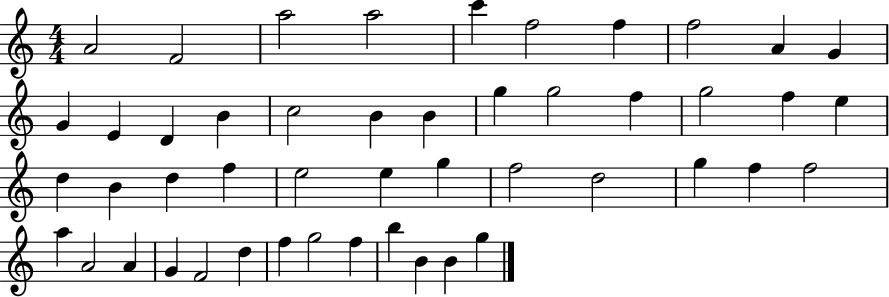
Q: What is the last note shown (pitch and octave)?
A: G5